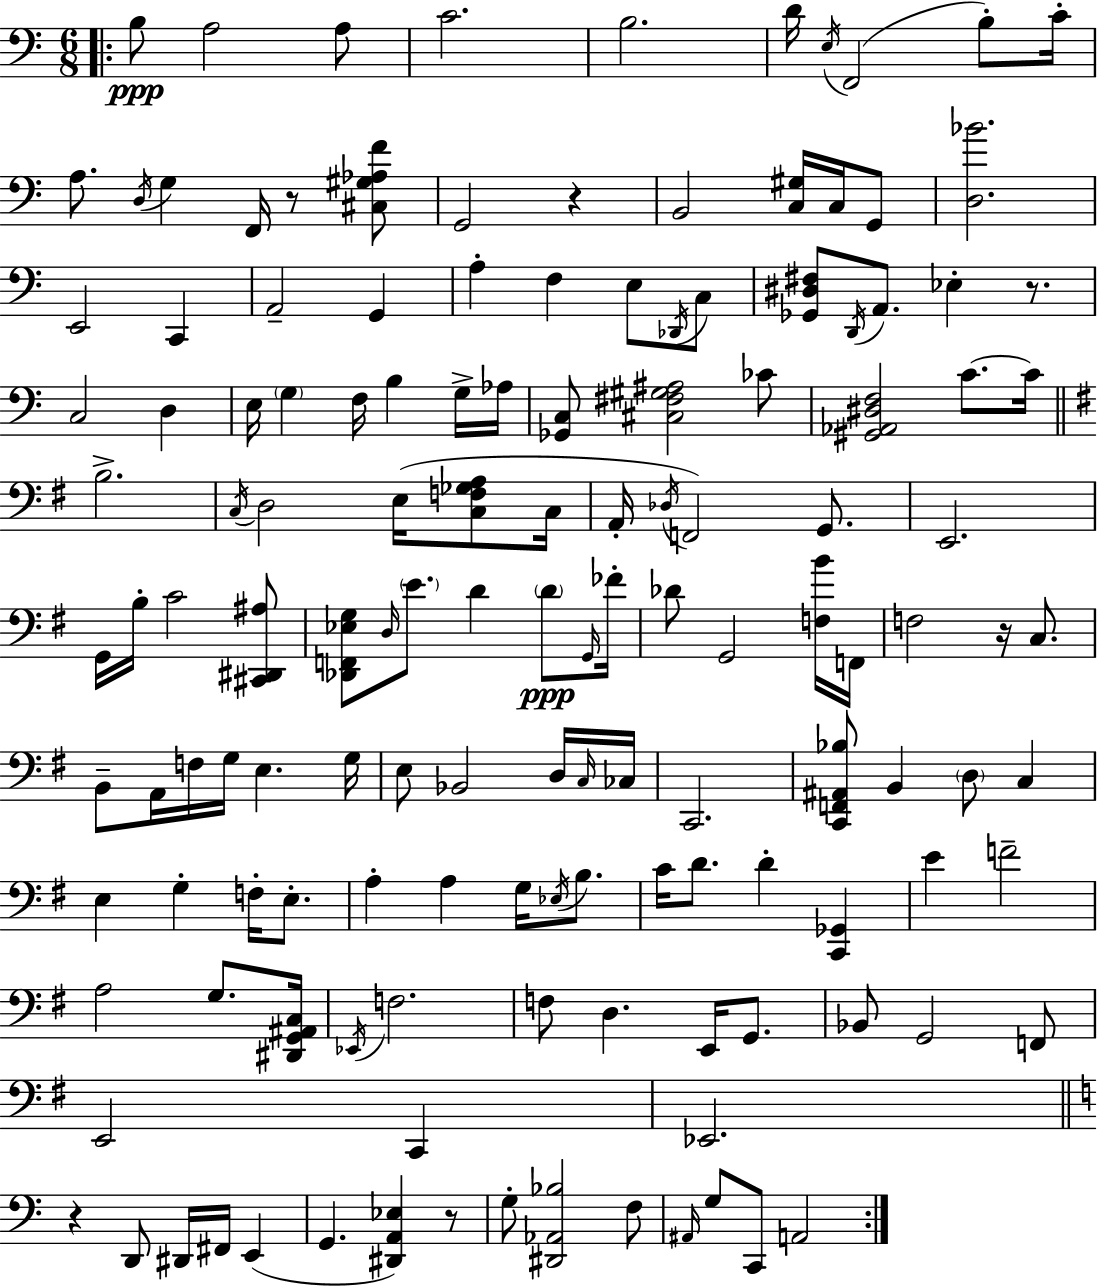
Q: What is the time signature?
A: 6/8